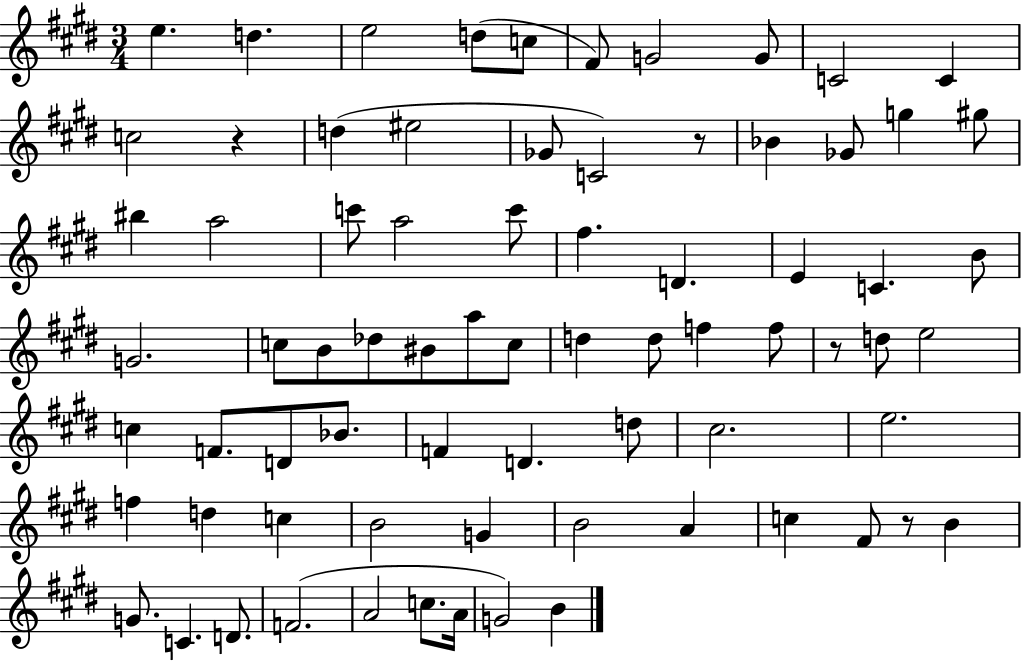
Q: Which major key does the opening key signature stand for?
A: E major